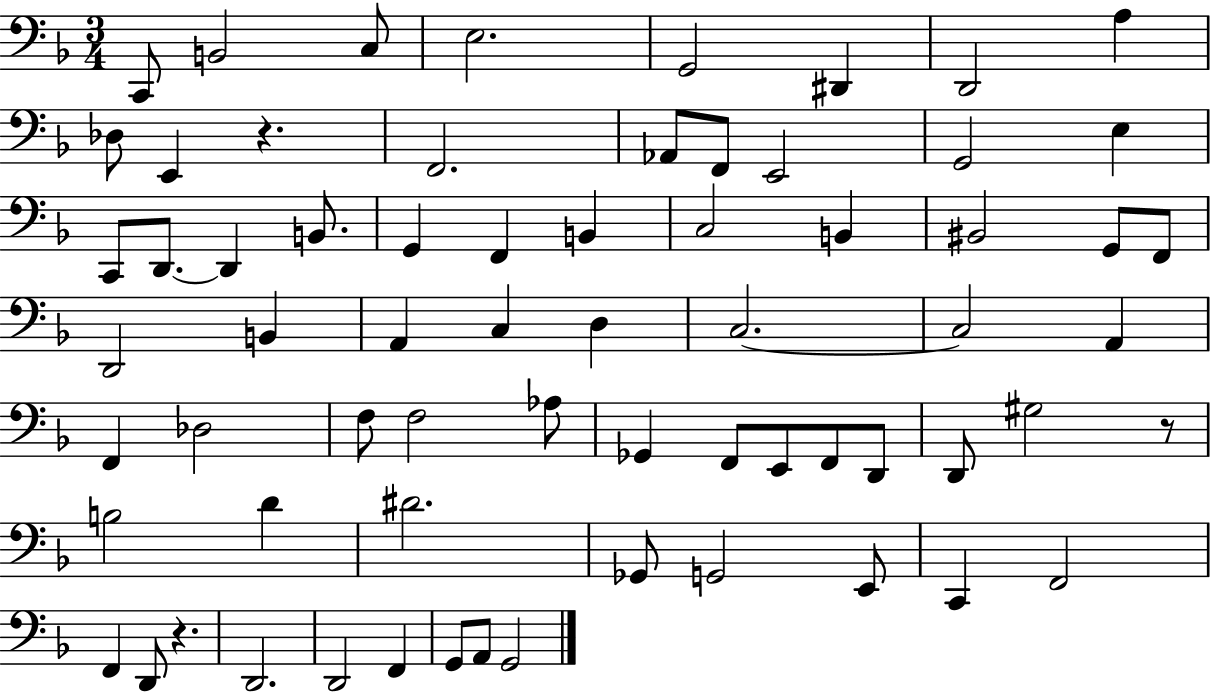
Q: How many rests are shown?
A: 3